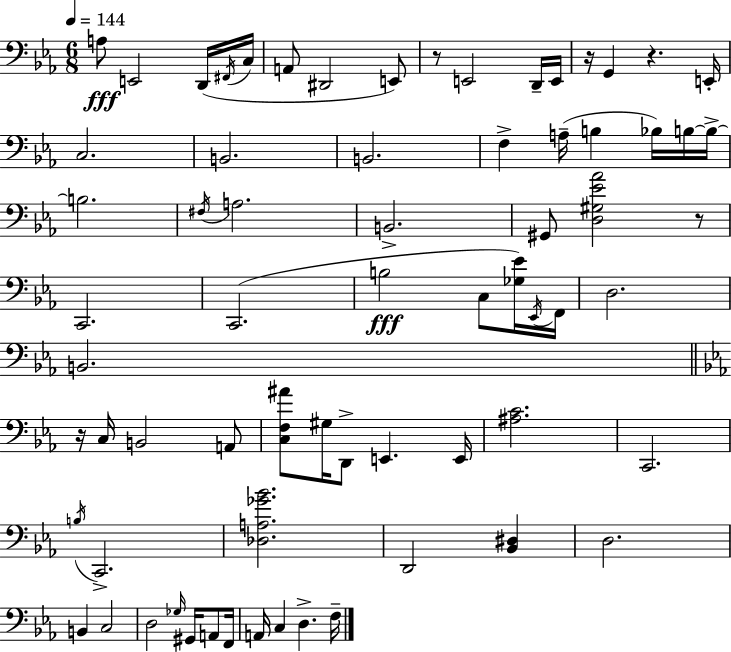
X:1
T:
M:6/8
L:1/8
Q:1/4=144
K:Cm clef=bass
!fff!=A, =E,,4 (D,,/2 {/^F,,/2} C,/2 | =A,, ^D,,4 =E,,) | z =E,,4 !tenuto!D,,/2 =E,,/2 | z/2 G,,2 z3 .=E,,/2 |
C,6 | =B,,6 | =B,,6 | !accent!F,2 (!tenuto!=A,/2 =B,2 _B,/2) =B,/2- !accent!=B,/2- |
=B,6 | {/^F,/2} =A,6 | !accent!=B,,6 | ^G,, [D,^G,EA]4 z |
C,,6 | (C,,6 | !fff!=B,4 C, [_G,E]/2) {/E,,/2} F,,/2 | D,6 |
=B,,6 ||
K:Cm clef=bass
z/2 C,/2 =B,,4 =A,, | [C,F,^A] ^G,/2 !accent!D,, =E,,3 =E,,/2 | [^A,C]6 | C,,6 |
{/=B,/2} !accent!C,,6 | [_D,=A,_GB]6 | D,,4 [B,,^D,]2 | D,6 |
=B,,2 C,4 | D,4 {_G,/2} ^G,,/2 =A,, F,,/2 | =A,,/2 C,2 !accent!D,3 !tenuto!F,/2 |]